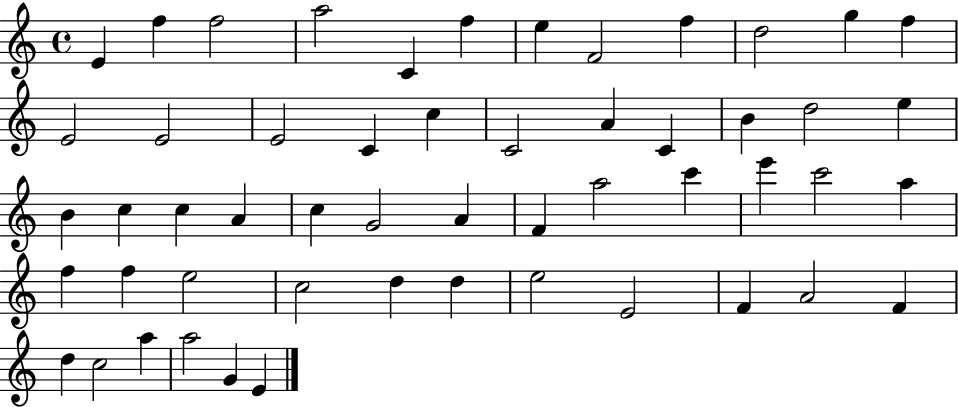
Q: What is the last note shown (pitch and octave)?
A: E4